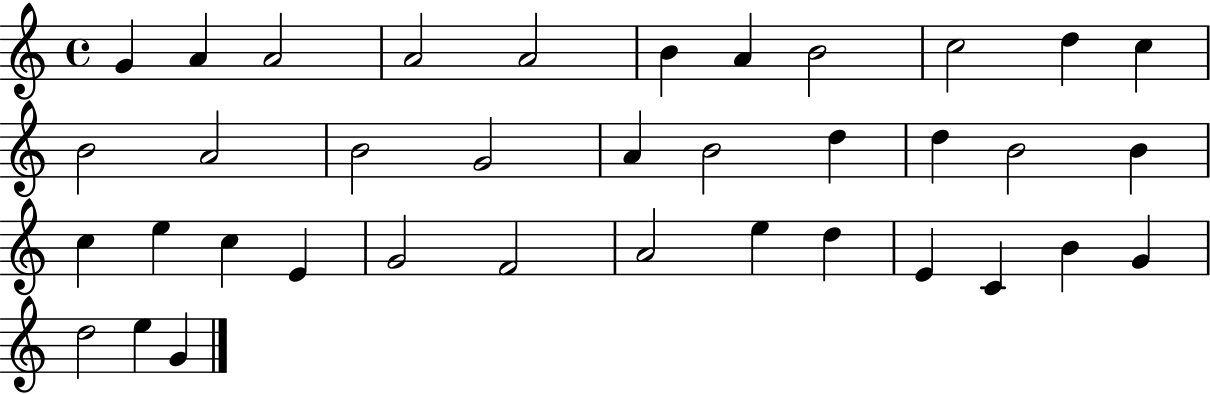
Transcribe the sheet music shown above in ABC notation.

X:1
T:
M:C
L:1/8
K:C
G2 A2 A4 | A4 A4 | B2 A2 B4 | c4 d2 c2 |
B4 A4 | B4 G4 | A2 B4 d2 | d2 B4 B2 |
c2 e2 c2 E2 | G4 F4 | A4 e2 d2 | E2 C2 B2 G2 |
d4 e2 G2 |]